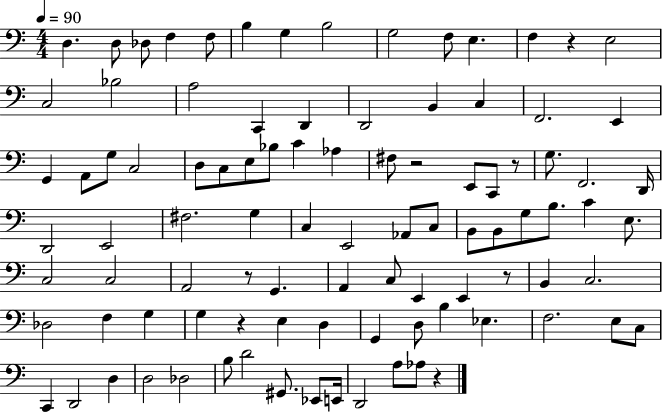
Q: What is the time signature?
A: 4/4